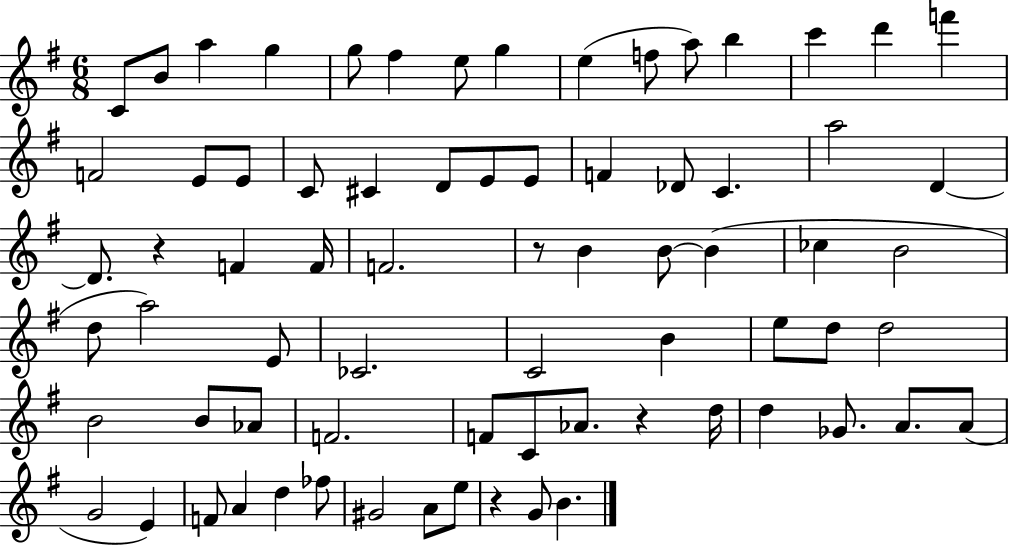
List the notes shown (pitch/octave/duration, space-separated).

C4/e B4/e A5/q G5/q G5/e F#5/q E5/e G5/q E5/q F5/e A5/e B5/q C6/q D6/q F6/q F4/h E4/e E4/e C4/e C#4/q D4/e E4/e E4/e F4/q Db4/e C4/q. A5/h D4/q D4/e. R/q F4/q F4/s F4/h. R/e B4/q B4/e B4/q Cb5/q B4/h D5/e A5/h E4/e Cb4/h. C4/h B4/q E5/e D5/e D5/h B4/h B4/e Ab4/e F4/h. F4/e C4/e Ab4/e. R/q D5/s D5/q Gb4/e. A4/e. A4/e G4/h E4/q F4/e A4/q D5/q Fb5/e G#4/h A4/e E5/e R/q G4/e B4/q.